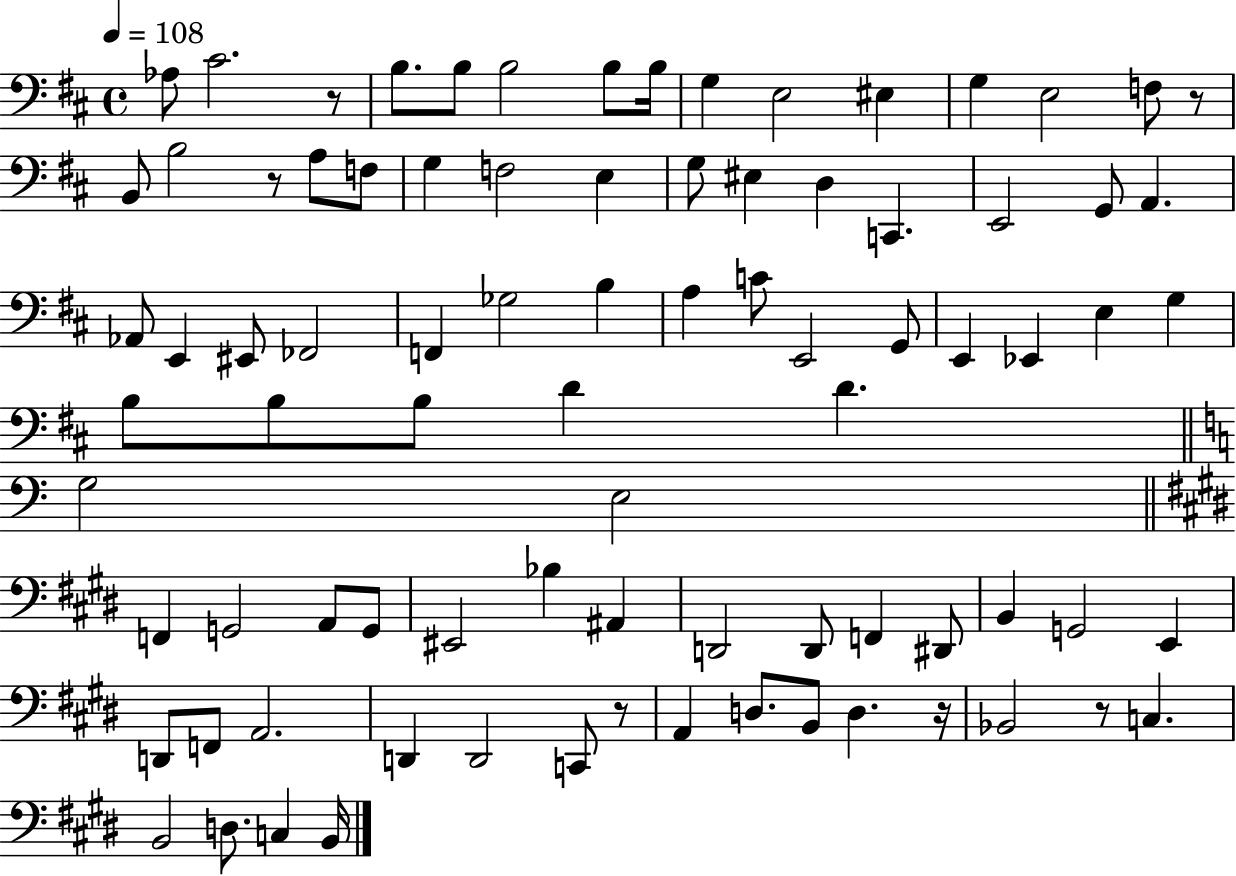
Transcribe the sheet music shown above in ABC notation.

X:1
T:
M:C
L:1/8
Q:1/4=108
K:D clef=bass
_A, C6 z | B,3/2 B, B,4 B, B,/2 | G,2 E,4 ^E,2 | G,2 E,4 =F, z |
B,, B,4 z A, =F, | G,2 =F,4 E,2 | G, ^E,2 D,2 =C,,3 | E,,4 G,, A,,3 |
_A,, E,,2 ^E,, _F,,4 | =F,,2 _G,4 B,2 | A,2 =C E,,4 G,, | E,,2 _E,,2 =E,2 G,2 |
B, B, B, D2 D3 ||
K:C clef=bass
G,4 E,4 ||
K:E clef=bass
=F,,2 =G,,4 A,, =G,, | ^E,,4 _B,2 ^A,,2 | =D,,4 =D,, =F,,2 ^D,, | B,,2 =G,,4 E,,2 |
=D,, =F,, A,,6 | =D,,2 =D,,4 =C,, z | A,,2 =D,3/2 B,, =D,3 z/2 | _B,,4 z =C,3 |
B,,4 =D,3/2 =C,2 B,,/2 |]